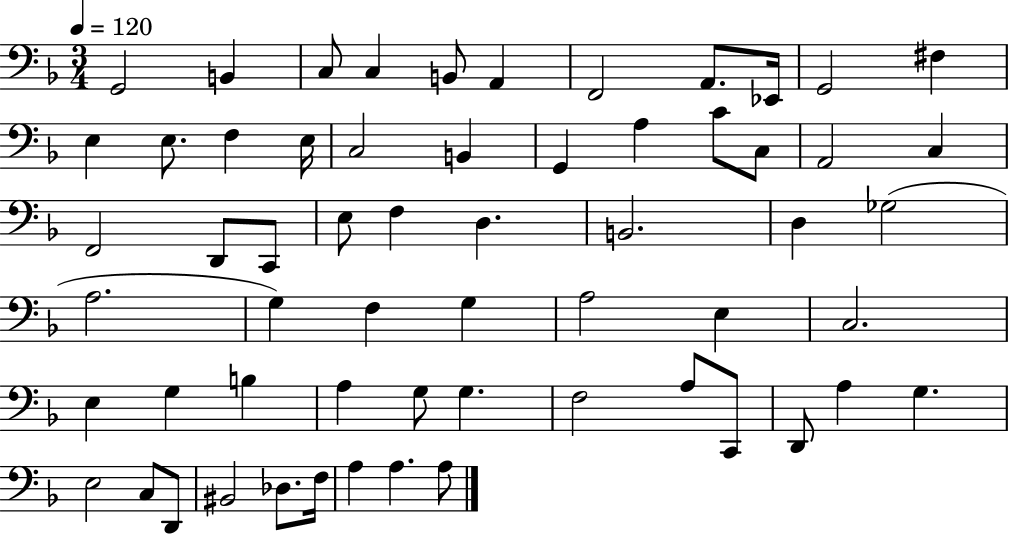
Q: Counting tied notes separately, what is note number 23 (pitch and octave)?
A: C3